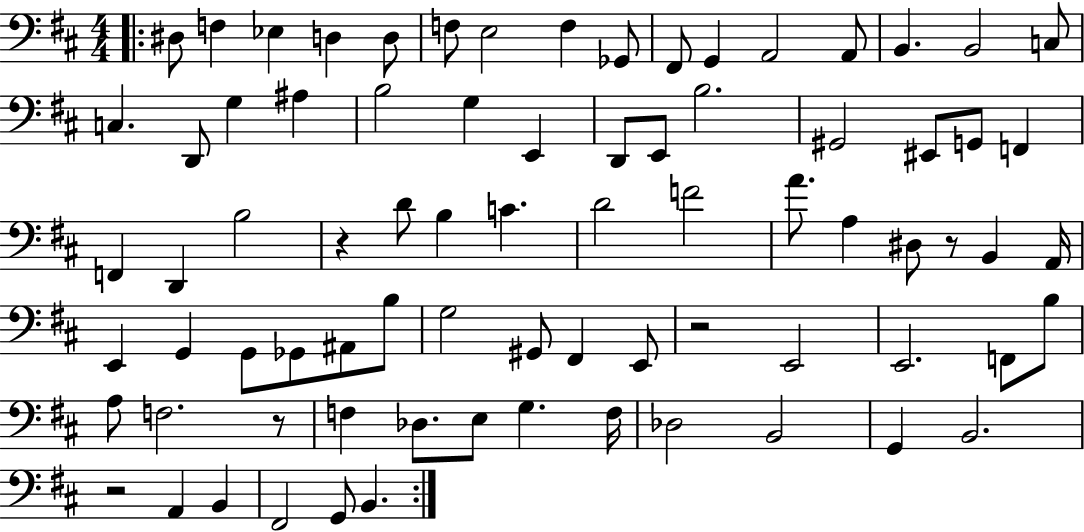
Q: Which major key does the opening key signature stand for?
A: D major